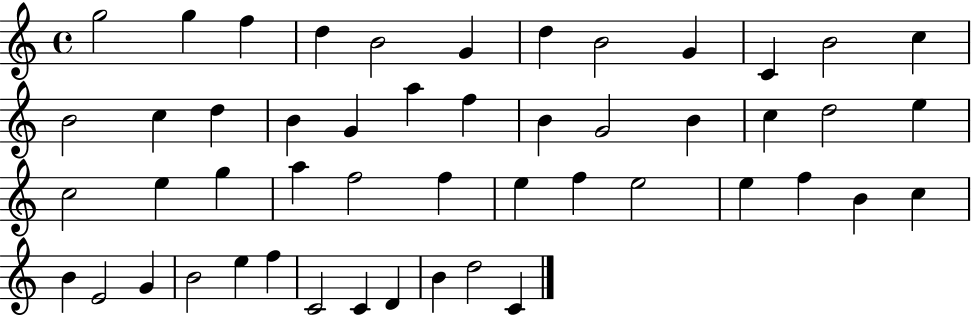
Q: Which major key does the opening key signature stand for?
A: C major